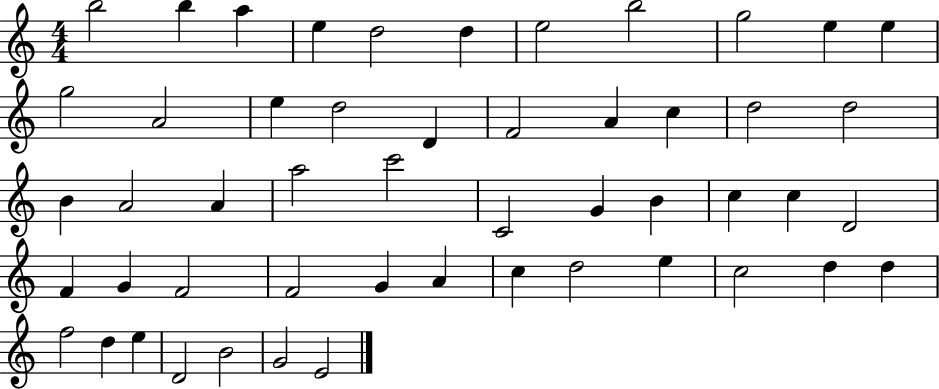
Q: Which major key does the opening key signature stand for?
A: C major